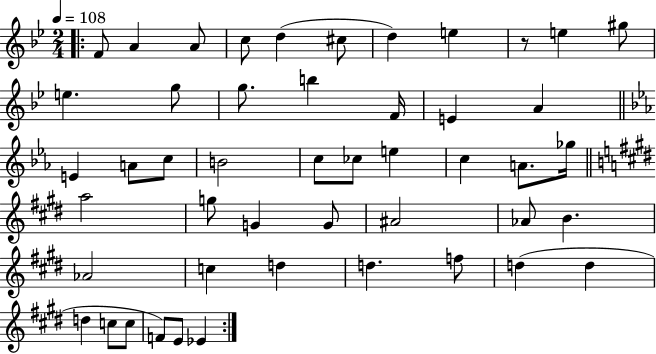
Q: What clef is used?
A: treble